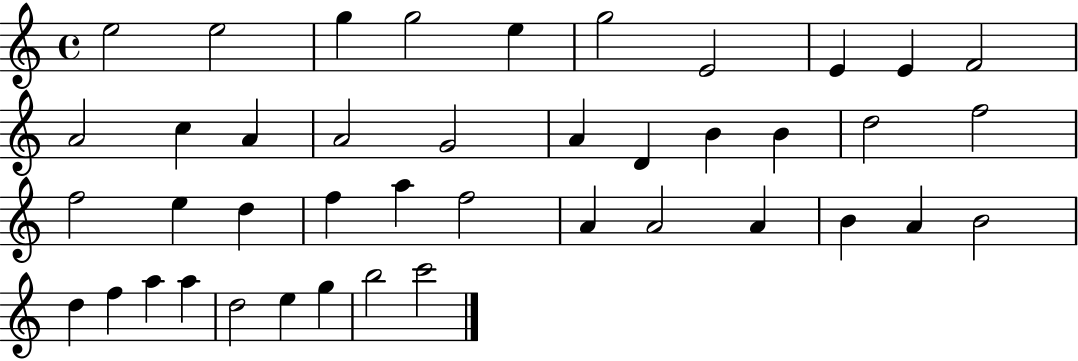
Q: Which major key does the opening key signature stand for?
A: C major